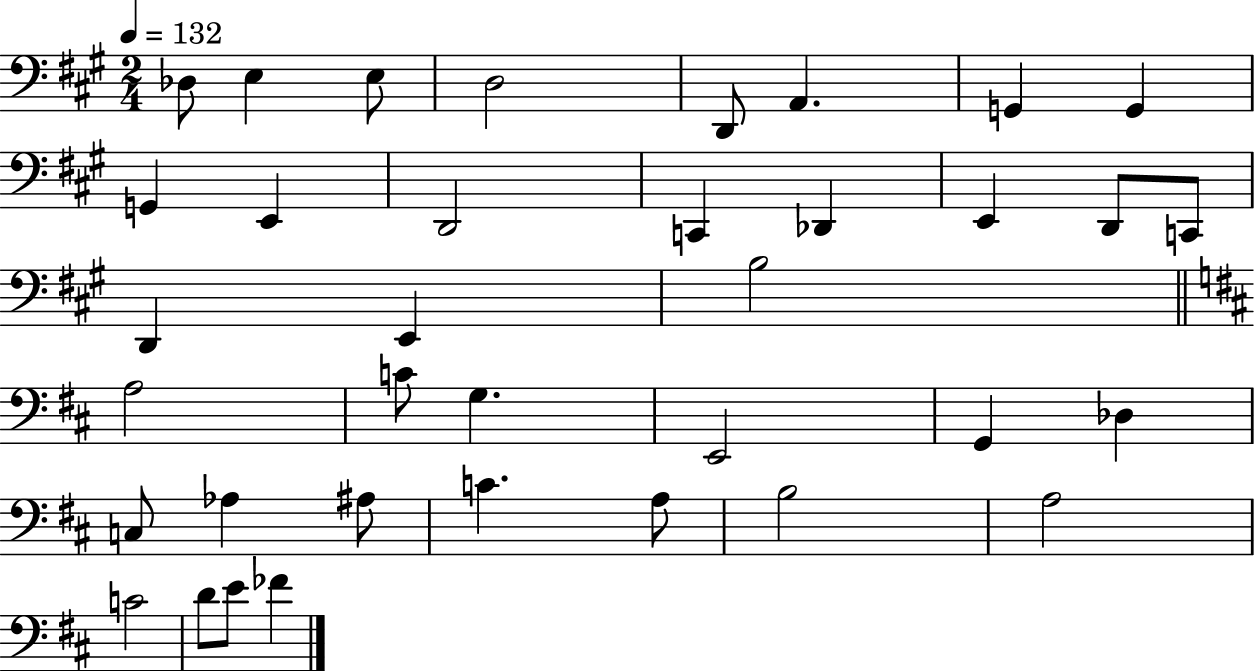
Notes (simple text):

Db3/e E3/q E3/e D3/h D2/e A2/q. G2/q G2/q G2/q E2/q D2/h C2/q Db2/q E2/q D2/e C2/e D2/q E2/q B3/h A3/h C4/e G3/q. E2/h G2/q Db3/q C3/e Ab3/q A#3/e C4/q. A3/e B3/h A3/h C4/h D4/e E4/e Fb4/q